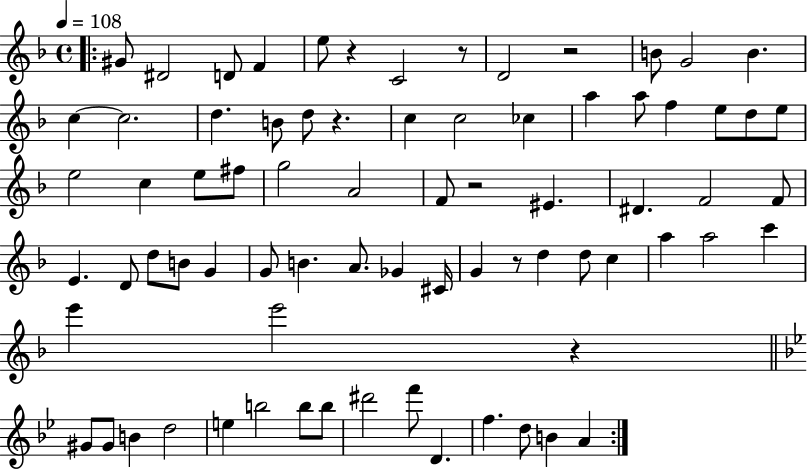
{
  \clef treble
  \time 4/4
  \defaultTimeSignature
  \key f \major
  \tempo 4 = 108
  \repeat volta 2 { \bar ".|:" gis'8 dis'2 d'8 f'4 | e''8 r4 c'2 r8 | d'2 r2 | b'8 g'2 b'4. | \break c''4~ c''2. | d''4. b'8 d''8 r4. | c''4 c''2 ces''4 | a''4 a''8 f''4 e''8 d''8 e''8 | \break e''2 c''4 e''8 fis''8 | g''2 a'2 | f'8 r2 eis'4. | dis'4. f'2 f'8 | \break e'4. d'8 d''8 b'8 g'4 | g'8 b'4. a'8. ges'4 cis'16 | g'4 r8 d''4 d''8 c''4 | a''4 a''2 c'''4 | \break e'''4 e'''2 r4 | \bar "||" \break \key bes \major gis'8 gis'8 b'4 d''2 | e''4 b''2 b''8 b''8 | dis'''2 f'''8 d'4. | f''4. d''8 b'4 a'4 | \break }
}